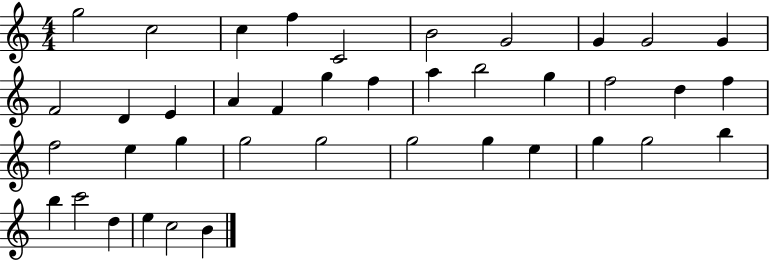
G5/h C5/h C5/q F5/q C4/h B4/h G4/h G4/q G4/h G4/q F4/h D4/q E4/q A4/q F4/q G5/q F5/q A5/q B5/h G5/q F5/h D5/q F5/q F5/h E5/q G5/q G5/h G5/h G5/h G5/q E5/q G5/q G5/h B5/q B5/q C6/h D5/q E5/q C5/h B4/q